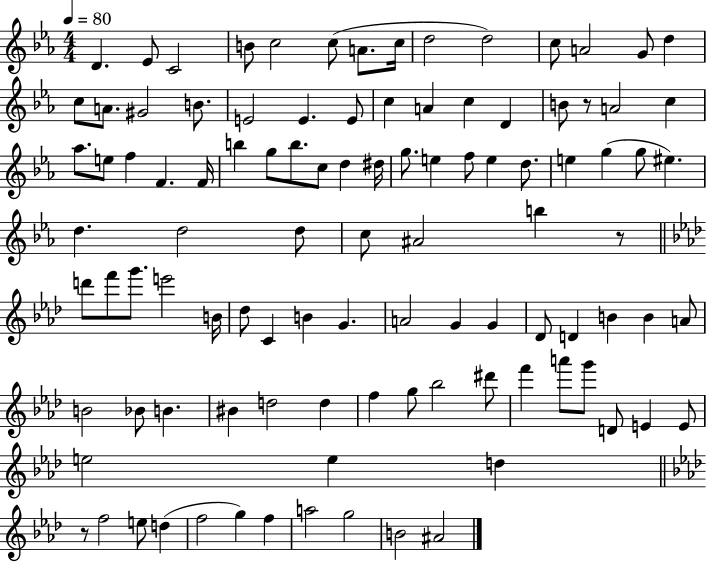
X:1
T:
M:4/4
L:1/8
Q:1/4=80
K:Eb
D3 E C4 | =B c4 (c =A3/2 c/2 | d4 d4) | c =A4 G d2 |
c =A3/2 ^G4 =B3/2 | =E4 =E3 =E | c2 =A2 c2 D2 | =B z =A4 c2 |
a3/2 =e f2 F3 F/2 | =b2 g =b3/2 c d2 ^d/2 | g3/2 =e2 f =e2 d3/2 | =e2 (g2 g ^e3) |
d3 d4 d | c ^A4 =b2 z ||
K:Ab
=d' f' g'3/2 =e'4 =B/2 | d C2 =B2 G3 | =A4 G2 G2 | D =D2 =B2 =B2 =A |
=B4 _B =B3 | ^B2 =d4 =d2 | f2 g b4 ^d' | f'2 =a' g' =D =E2 =E |
=e4 =e2 =d2 ||
K:Ab
z f4 =e (=d2 | f4 g2) f2 | =a4 g4 | =B4 ^A4 |]